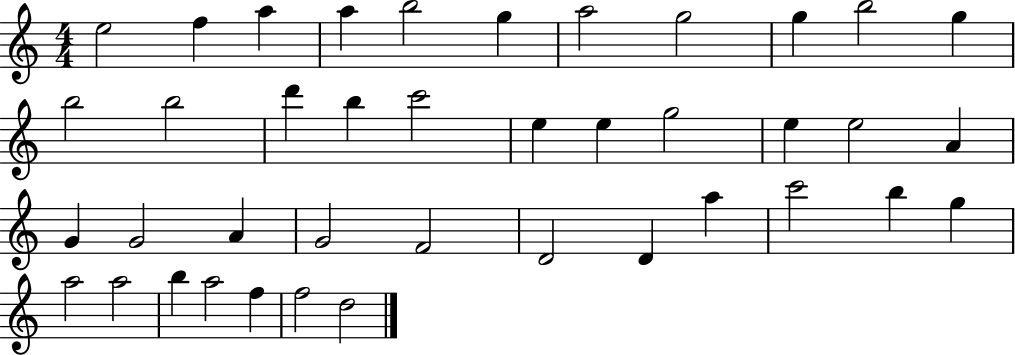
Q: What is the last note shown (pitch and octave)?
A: D5